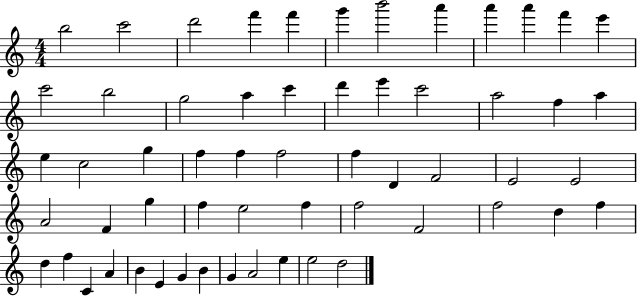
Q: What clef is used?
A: treble